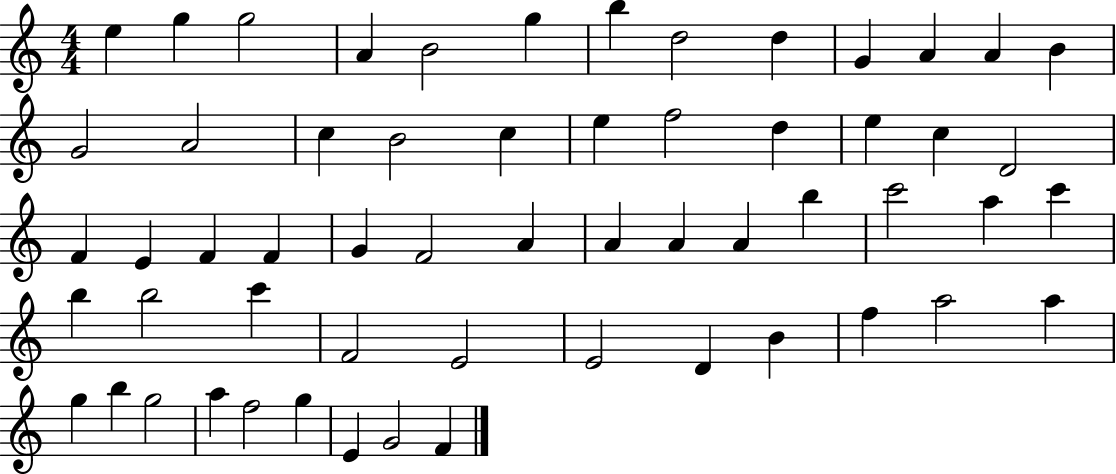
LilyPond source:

{
  \clef treble
  \numericTimeSignature
  \time 4/4
  \key c \major
  e''4 g''4 g''2 | a'4 b'2 g''4 | b''4 d''2 d''4 | g'4 a'4 a'4 b'4 | \break g'2 a'2 | c''4 b'2 c''4 | e''4 f''2 d''4 | e''4 c''4 d'2 | \break f'4 e'4 f'4 f'4 | g'4 f'2 a'4 | a'4 a'4 a'4 b''4 | c'''2 a''4 c'''4 | \break b''4 b''2 c'''4 | f'2 e'2 | e'2 d'4 b'4 | f''4 a''2 a''4 | \break g''4 b''4 g''2 | a''4 f''2 g''4 | e'4 g'2 f'4 | \bar "|."
}